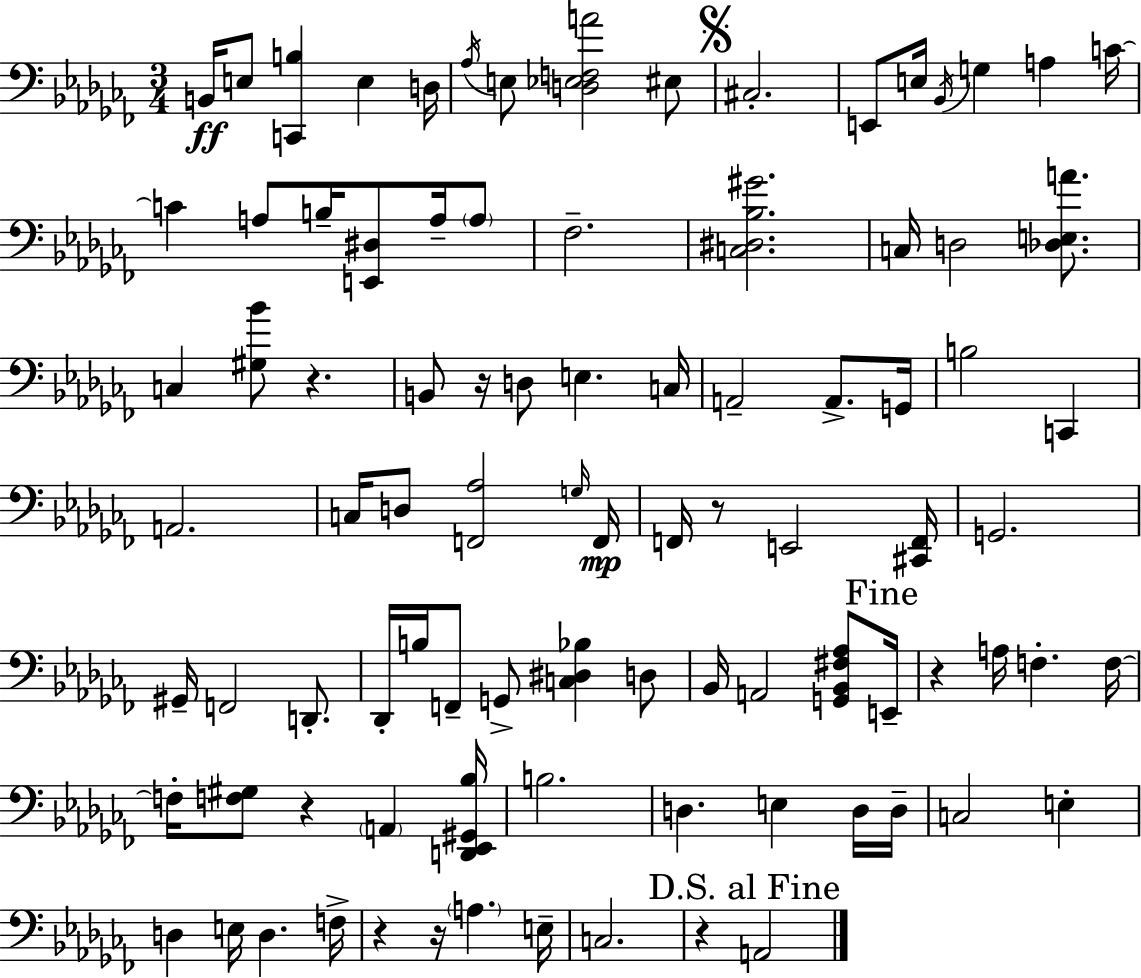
{
  \clef bass
  \numericTimeSignature
  \time 3/4
  \key aes \minor
  b,16\ff e8 <c, b>4 e4 d16 | \acciaccatura { aes16 } e8 <d ees f a'>2 eis8 | \mark \markup { \musicglyph "scripts.segno" } cis2.-. | e,8 e16 \acciaccatura { bes,16 } g4 a4 c'16~ | \break c'4 a8 b16-- <e, dis>8 a16-- \parenthesize a8 | fes2.-- | <c dis bes gis'>2. | c16 d2 <des e a'>8. | \break c4 <gis bes'>8 r4. | b,8 r16 d8 e4. c16 | a,2-- a,8.-> g,16 | b2 c,4 | \break a,2. | c16 d8 <f, aes>2 \grace { g16 } f,16\mp | f,16 r8 e,2 <cis, f,>16 | g,2. | \break gis,16-- f,2 d,8.-. | des,16-. b16 f,8-- g,8-> <c dis bes>4 d8 | bes,16 a,2 <g, bes, fis aes>8 e,16-- | \once \override Score.RehearsalMark.break-visibility = #begin-of-line-invisible \once \override Score.RehearsalMark.self-alignment-X = #RIGHT \mark "Fine" r4 a16 f4.-. f16~ | \break f16-. <f gis>8 r4 \parenthesize a,4 <d, ees, gis, bes>16 | b2. | d4. e4 d16 d16-- | c2 e4-. | \break d4 e16 d4. f16-> | r4 r16 \parenthesize a4. e16-- | c2. | r4 a,2 | \break \once \override Score.RehearsalMark.break-visibility = #begin-of-line-invisible \once \override Score.RehearsalMark.self-alignment-X = #RIGHT \mark "D.S. al Fine" \bar "|."
}